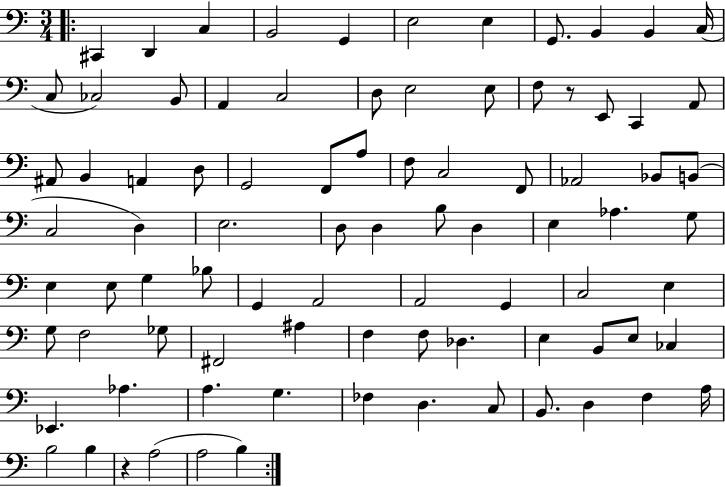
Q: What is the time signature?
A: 3/4